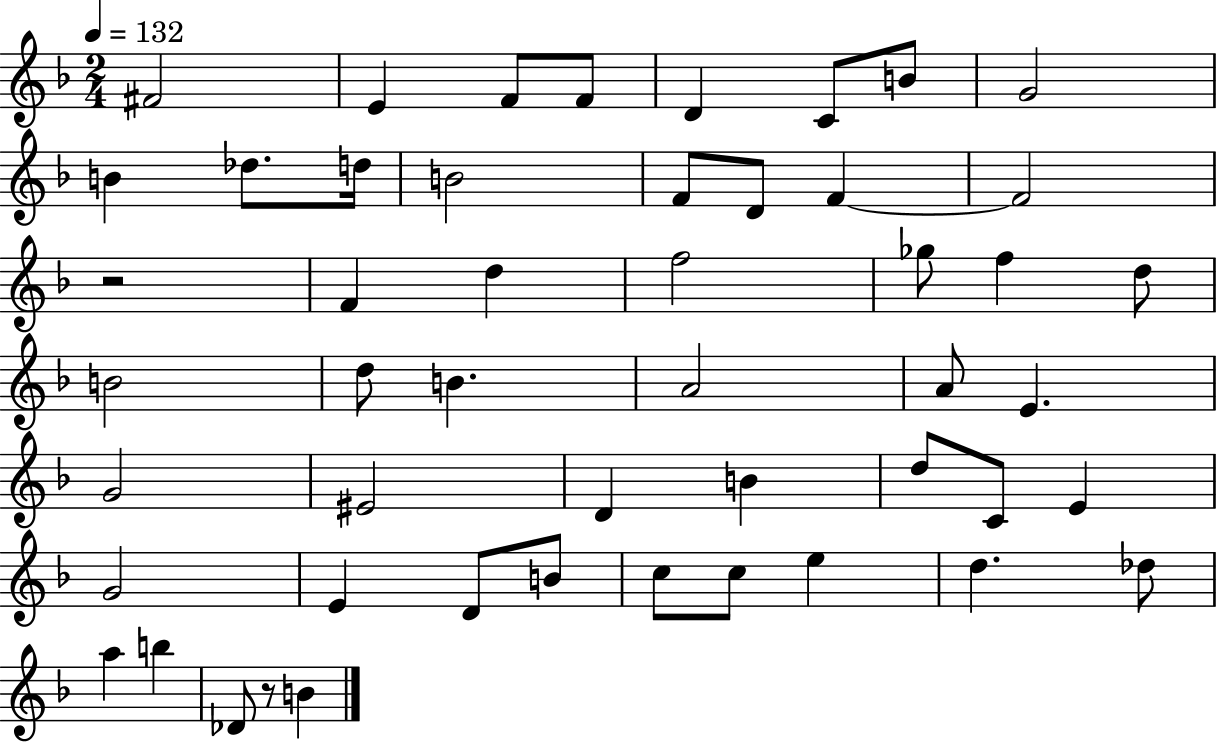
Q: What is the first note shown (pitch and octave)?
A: F#4